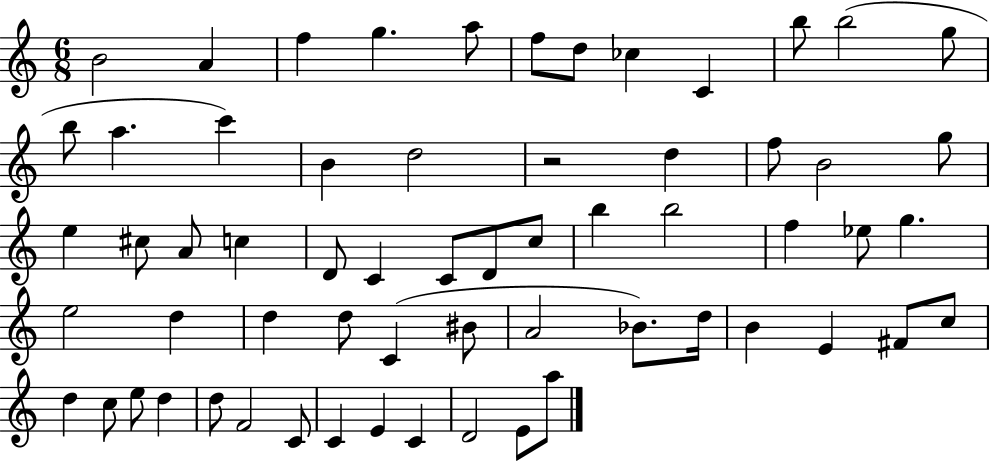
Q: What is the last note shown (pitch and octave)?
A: A5